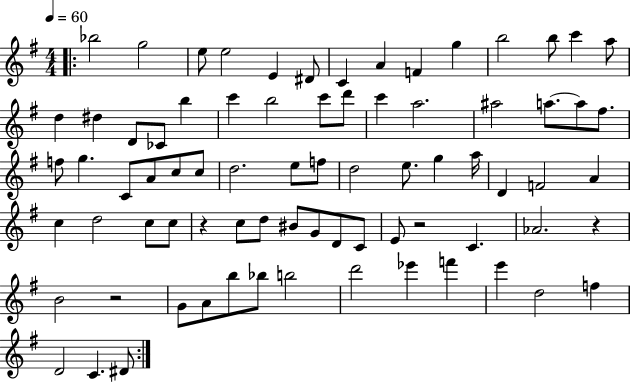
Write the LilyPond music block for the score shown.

{
  \clef treble
  \numericTimeSignature
  \time 4/4
  \key g \major
  \tempo 4 = 60
  \repeat volta 2 { \bar ".|:" bes''2 g''2 | e''8 e''2 e'4 dis'8 | c'4 a'4 f'4 g''4 | b''2 b''8 c'''4 a''8 | \break d''4 dis''4 d'8 ces'8 b''4 | c'''4 b''2 c'''8 d'''8 | c'''4 a''2. | ais''2 a''8.~ a''8 fis''8. | \break f''8 g''4. c'8 a'8 c''8 c''8 | d''2. e''8 f''8 | d''2 e''8. g''4 a''16 | d'4 f'2 a'4 | \break c''4 d''2 c''8 c''8 | r4 c''8 d''8 bis'8 g'8 d'8 c'8 | e'8 r2 c'4. | aes'2. r4 | \break b'2 r2 | g'8 a'8 b''8 bes''8 b''2 | d'''2 ees'''4 f'''4 | e'''4 d''2 f''4 | \break d'2 c'4. dis'8 | }
}